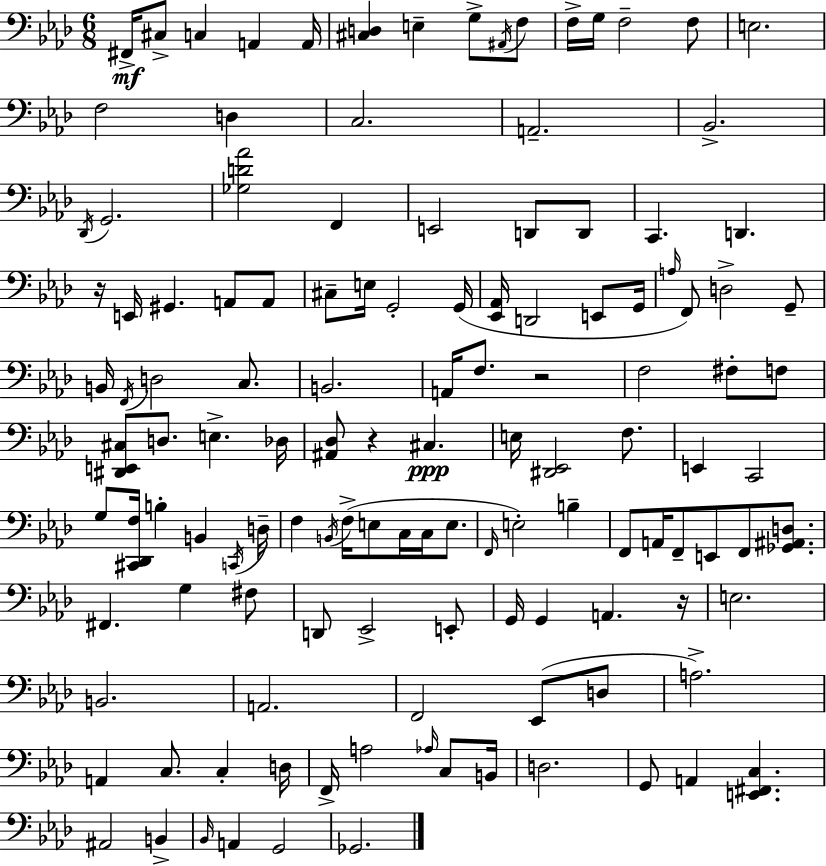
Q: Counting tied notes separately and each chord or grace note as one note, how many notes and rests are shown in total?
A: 127